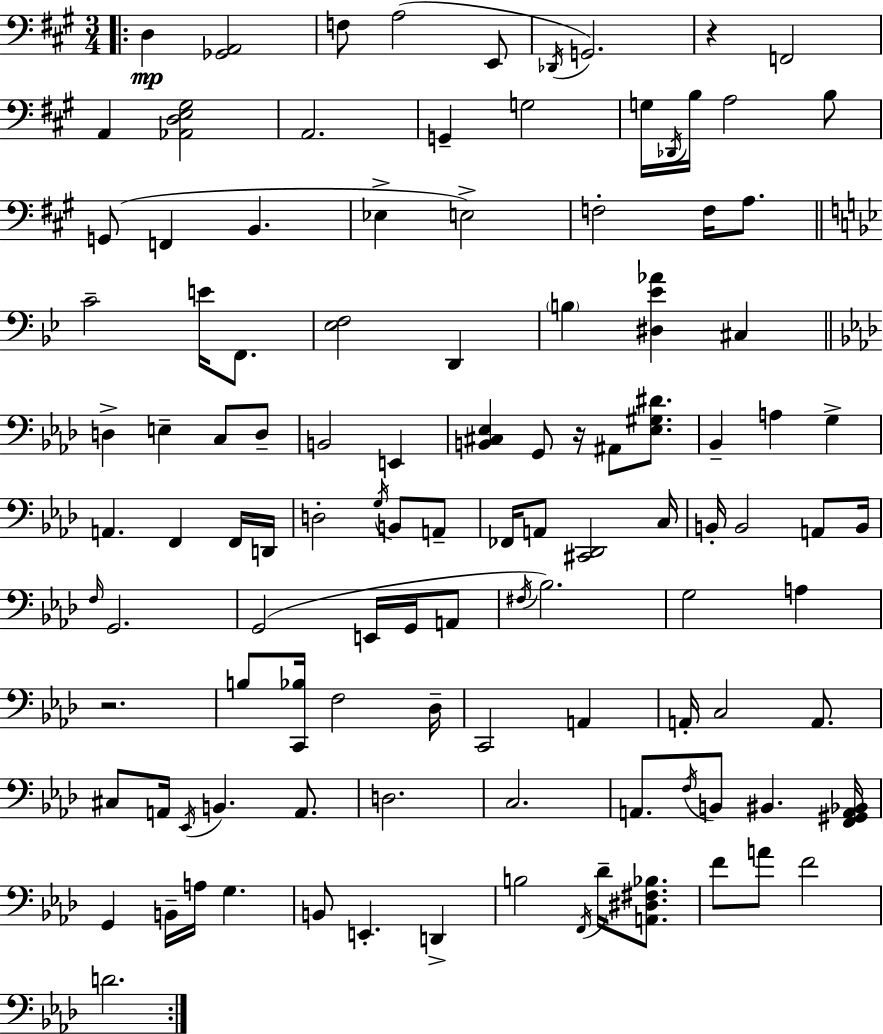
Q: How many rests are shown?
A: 3